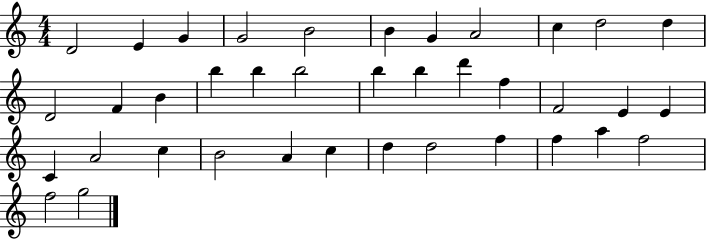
X:1
T:
M:4/4
L:1/8
K:C
D4 E2 G2 | G4 B4 | B2 G2 A4 | c2 d4 d2 |
D4 F2 B2 | b2 b2 b4 | b2 b2 d'2 f2 | F4 E2 E2 |
C2 A4 c2 | B4 A2 c2 | d2 d4 f2 | f2 a2 f4 |
f4 g4 |]